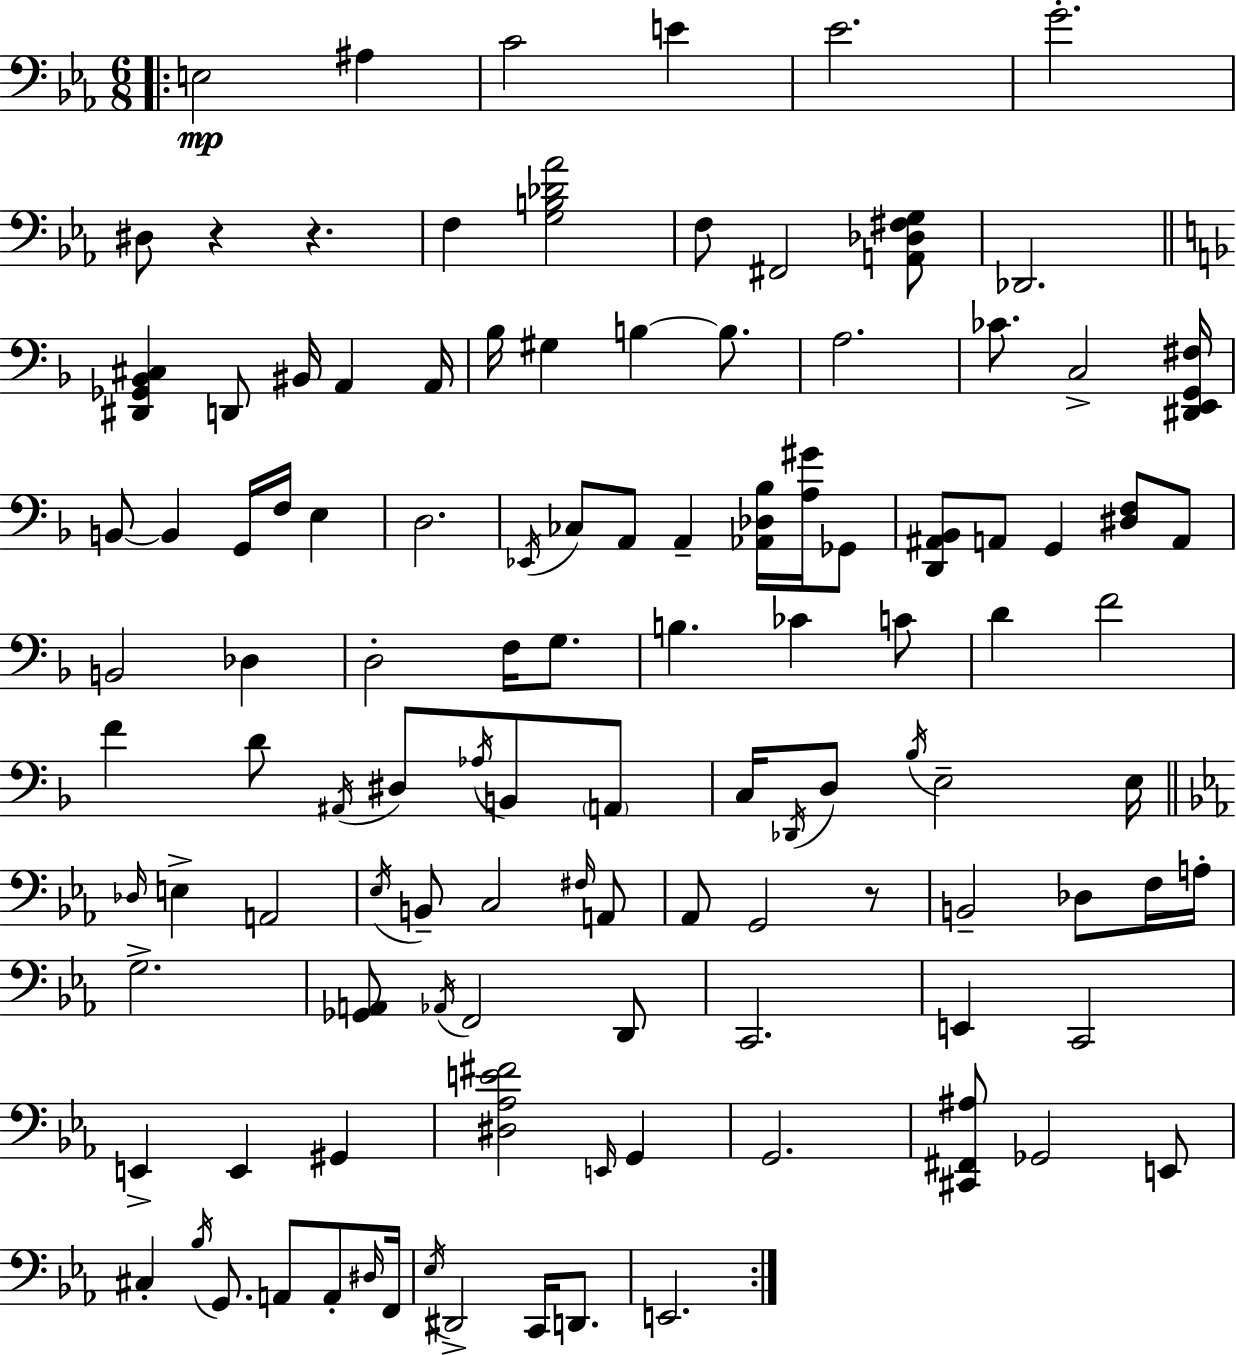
E3/h A#3/q C4/h E4/q Eb4/h. G4/h. D#3/e R/q R/q. F3/q [G3,B3,Db4,Ab4]/h F3/e F#2/h [A2,Db3,F#3,G3]/e Db2/h. [D#2,Gb2,Bb2,C#3]/q D2/e B#2/s A2/q A2/s Bb3/s G#3/q B3/q B3/e. A3/h. Cb4/e. C3/h [D#2,E2,G2,F#3]/s B2/e B2/q G2/s F3/s E3/q D3/h. {Eb2/s} Cb3/e A2/e A2/q [Ab2,Db3,Bb3]/s [A3,G#4]/s Gb2/e [D2,A#2,Bb2]/e A2/e G2/q [D#3,F3]/e A2/e B2/h Db3/q D3/h F3/s G3/e. B3/q. Cb4/q C4/e D4/q F4/h F4/q D4/e {A#2/s} D#3/e {Ab3/s} B2/e A2/e C3/s {Db2/s} D3/e {Bb3/s} E3/h E3/s {Db3/s} E3/q A2/h {Eb3/s} B2/e C3/h {F#3/s} A2/e Ab2/e G2/h R/e B2/h Db3/e F3/s A3/s G3/h. [Gb2,A2]/e {Ab2/s} F2/h D2/e C2/h. E2/q C2/h E2/q E2/q G#2/q [D#3,Ab3,E4,F#4]/h {E2/s} G2/q G2/h. [C#2,F#2,A#3]/e Gb2/h E2/e C#3/q {Bb3/s} G2/e. A2/e A2/e {D#3/s} F2/s {Eb3/s} D#2/h C2/s D2/e. E2/h.